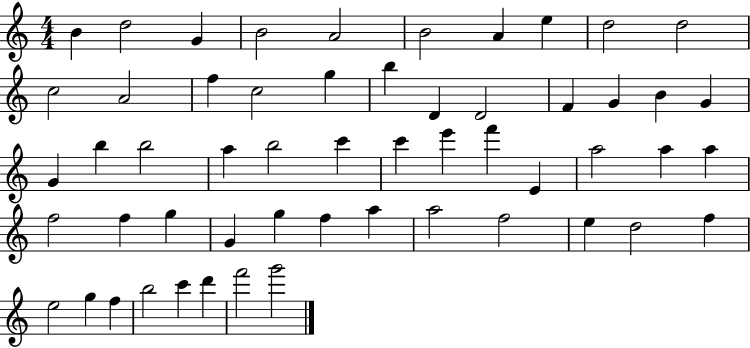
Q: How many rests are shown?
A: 0